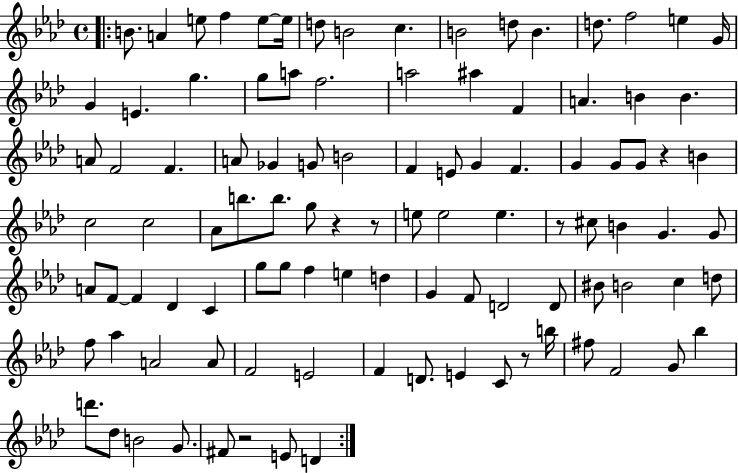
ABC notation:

X:1
T:
M:C
L:1/8
K:Ab
|: =B3/2 =A2 =e f2 =e- =e/2 | =d =B4 c3 | =B4 =d =B3 | =d3/2 f4 =e2 G/2 |
G2 =E3 g3 | g =a f6 | =a4 ^a2 F2 | =A3 =B2 =B3 |
=A F4 F3 | =A _G2 =G =B4 | F2 =E G2 F3 | G2 G G z2 =B2 |
c4 c4 | A =b3/2 =b3/2 g z2 z | =e =e4 =e3 | z ^c =B2 G3 G |
=A F- F2 D2 C2 | g g f2 =e2 =d2 | G2 F =D4 =D | ^B =B4 c2 =d |
f a2 =A4 =A | F4 =E4 | F2 =D3/2 =E2 C z =b/2 | ^f =F4 G b2 |
=d'3/2 _d =B4 G3/2 | ^F z4 =E =D2 :|